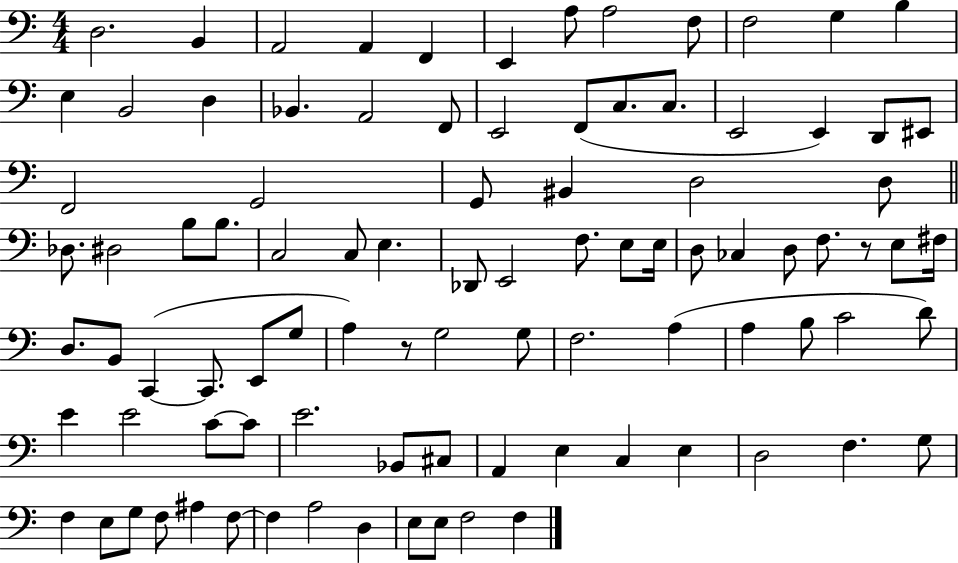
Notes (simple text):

D3/h. B2/q A2/h A2/q F2/q E2/q A3/e A3/h F3/e F3/h G3/q B3/q E3/q B2/h D3/q Bb2/q. A2/h F2/e E2/h F2/e C3/e. C3/e. E2/h E2/q D2/e E#2/e F2/h G2/h G2/e B#2/q D3/h D3/e Db3/e. D#3/h B3/e B3/e. C3/h C3/e E3/q. Db2/e E2/h F3/e. E3/e E3/s D3/e Cb3/q D3/e F3/e. R/e E3/e F#3/s D3/e. B2/e C2/q C2/e. E2/e G3/e A3/q R/e G3/h G3/e F3/h. A3/q A3/q B3/e C4/h D4/e E4/q E4/h C4/e C4/e E4/h. Bb2/e C#3/e A2/q E3/q C3/q E3/q D3/h F3/q. G3/e F3/q E3/e G3/e F3/e A#3/q F3/e F3/q A3/h D3/q E3/e E3/e F3/h F3/q